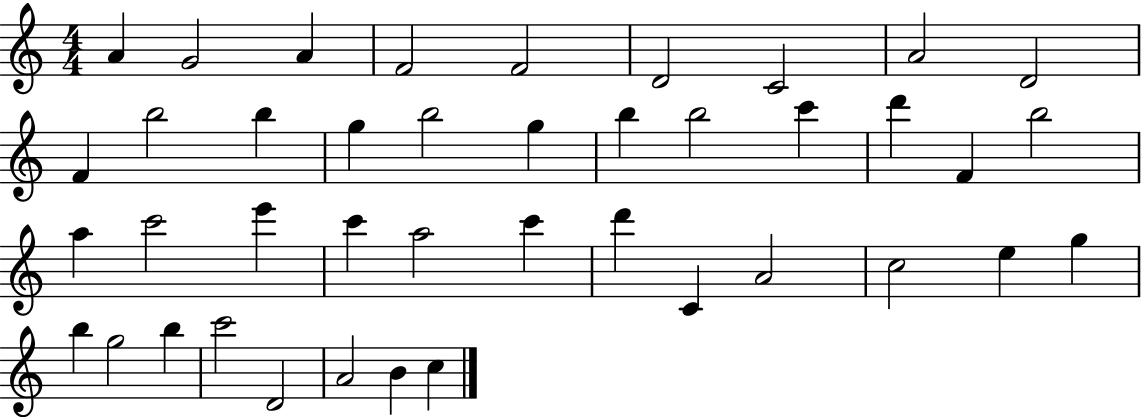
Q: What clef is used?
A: treble